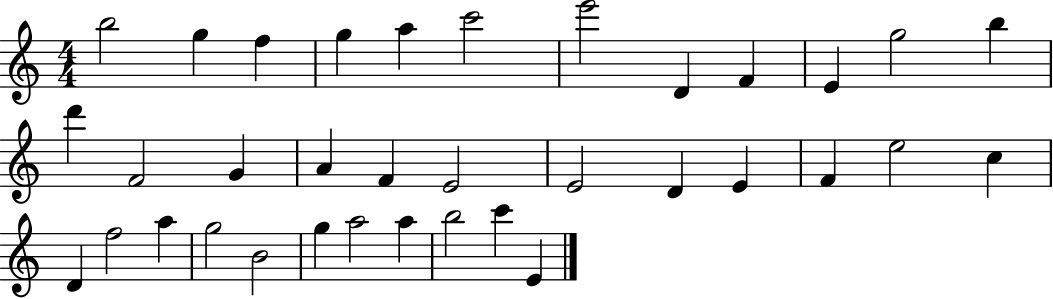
B5/h G5/q F5/q G5/q A5/q C6/h E6/h D4/q F4/q E4/q G5/h B5/q D6/q F4/h G4/q A4/q F4/q E4/h E4/h D4/q E4/q F4/q E5/h C5/q D4/q F5/h A5/q G5/h B4/h G5/q A5/h A5/q B5/h C6/q E4/q